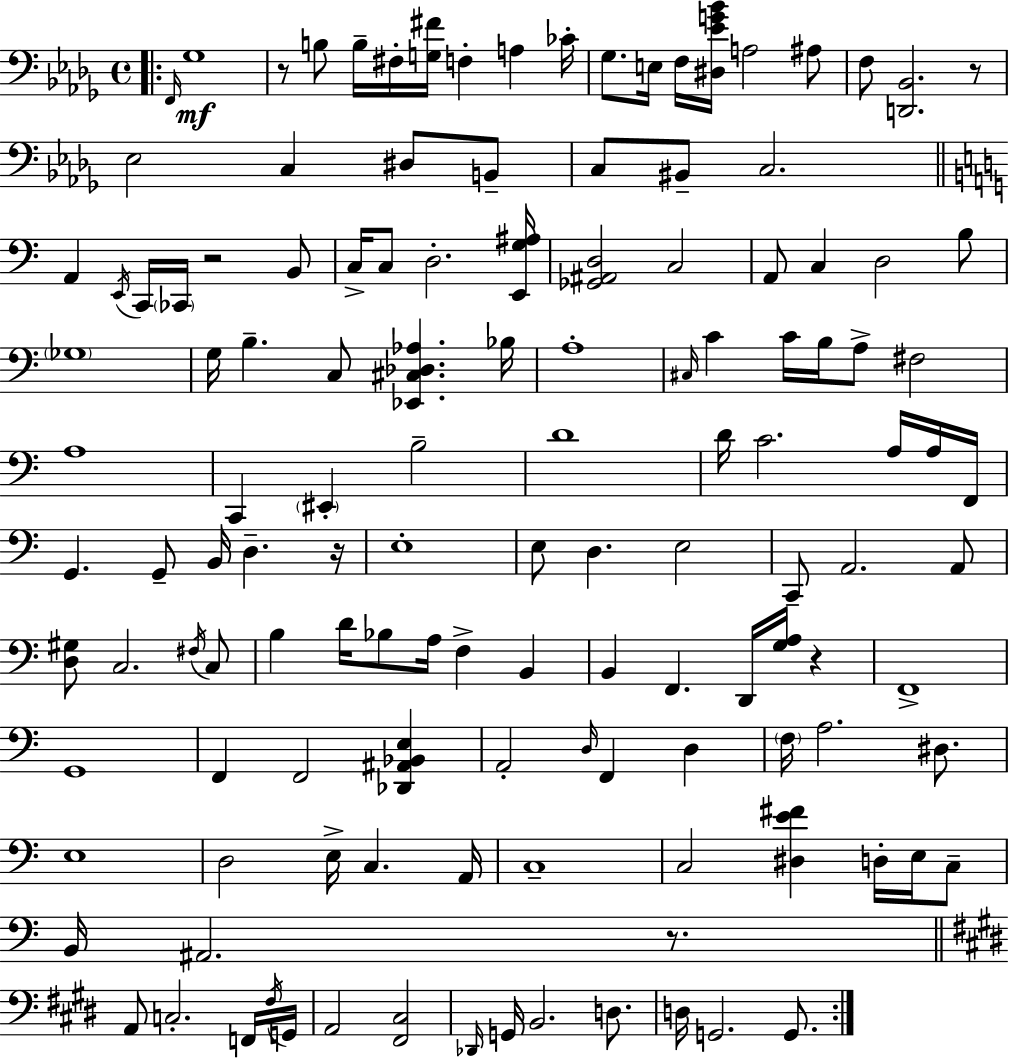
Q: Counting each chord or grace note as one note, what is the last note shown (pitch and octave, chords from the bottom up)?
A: G2